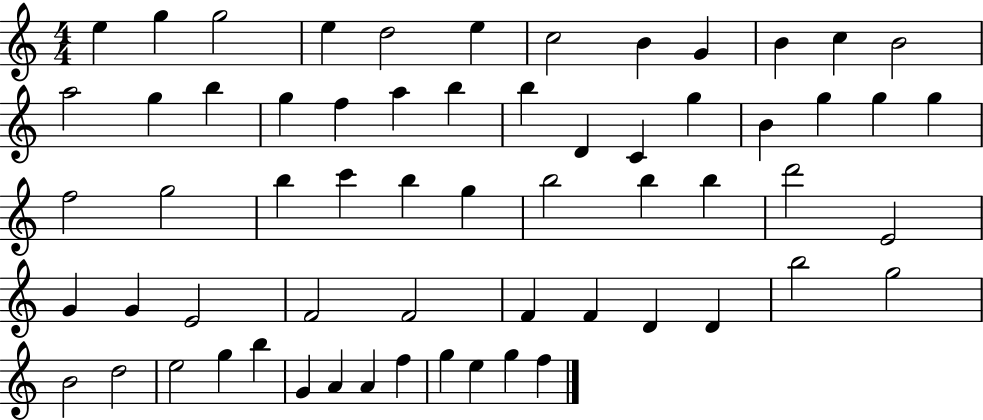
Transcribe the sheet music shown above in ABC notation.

X:1
T:
M:4/4
L:1/8
K:C
e2 g2 g4 | e2 d4 e2 | c4 B2 G2 | B2 c2 B4 |
a4 g2 b2 | g2 f2 a2 b2 | b2 D2 C2 g2 | B2 g2 g2 g2 |
f4 g4 | b2 c'2 b2 g2 | b4 b2 b2 | d'4 E4 |
G2 G2 E4 | F4 F4 | F2 F2 D2 D2 | b4 g4 |
B4 d4 | e4 g2 b2 | G2 A2 A2 f2 | g2 e2 g2 f2 |]